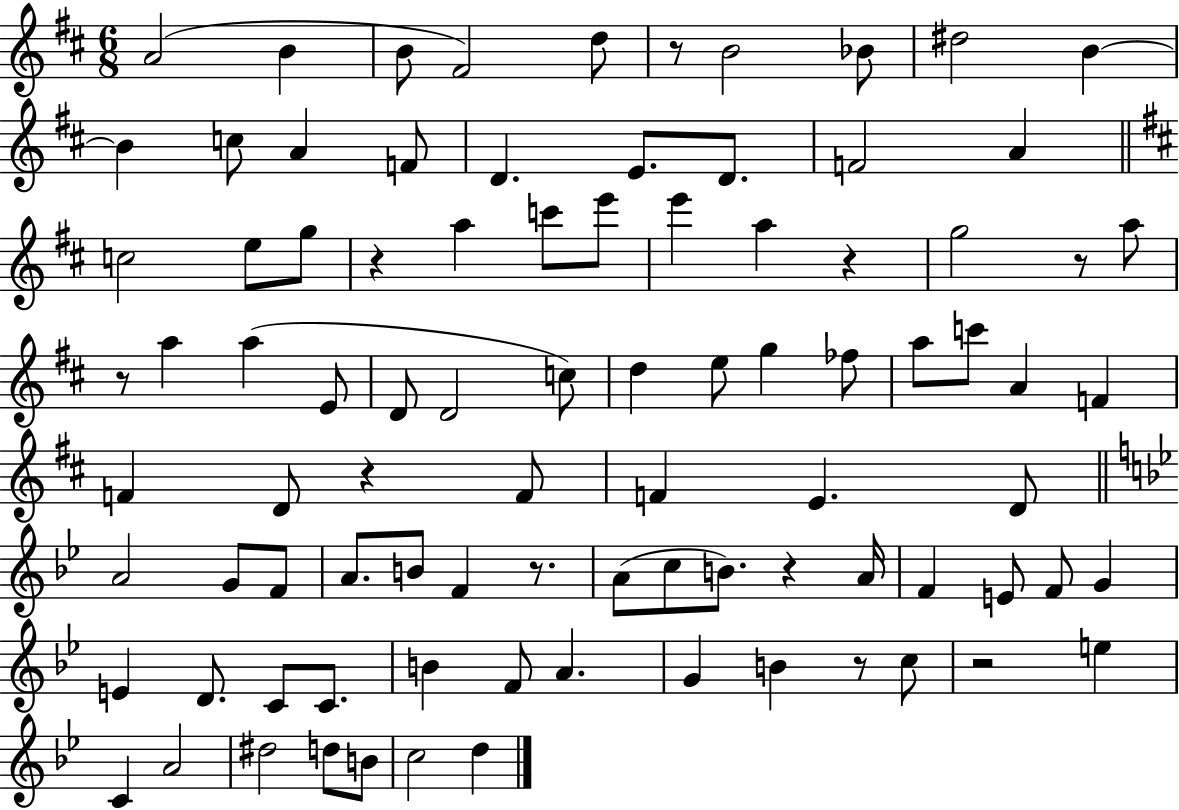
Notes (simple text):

A4/h B4/q B4/e F#4/h D5/e R/e B4/h Bb4/e D#5/h B4/q B4/q C5/e A4/q F4/e D4/q. E4/e. D4/e. F4/h A4/q C5/h E5/e G5/e R/q A5/q C6/e E6/e E6/q A5/q R/q G5/h R/e A5/e R/e A5/q A5/q E4/e D4/e D4/h C5/e D5/q E5/e G5/q Fb5/e A5/e C6/e A4/q F4/q F4/q D4/e R/q F4/e F4/q E4/q. D4/e A4/h G4/e F4/e A4/e. B4/e F4/q R/e. A4/e C5/e B4/e. R/q A4/s F4/q E4/e F4/e G4/q E4/q D4/e. C4/e C4/e. B4/q F4/e A4/q. G4/q B4/q R/e C5/e R/h E5/q C4/q A4/h D#5/h D5/e B4/e C5/h D5/q